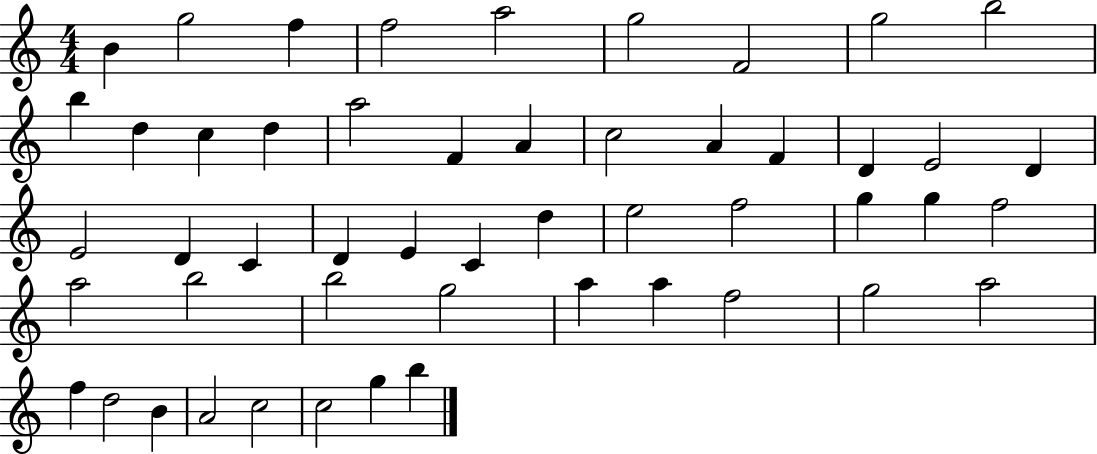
{
  \clef treble
  \numericTimeSignature
  \time 4/4
  \key c \major
  b'4 g''2 f''4 | f''2 a''2 | g''2 f'2 | g''2 b''2 | \break b''4 d''4 c''4 d''4 | a''2 f'4 a'4 | c''2 a'4 f'4 | d'4 e'2 d'4 | \break e'2 d'4 c'4 | d'4 e'4 c'4 d''4 | e''2 f''2 | g''4 g''4 f''2 | \break a''2 b''2 | b''2 g''2 | a''4 a''4 f''2 | g''2 a''2 | \break f''4 d''2 b'4 | a'2 c''2 | c''2 g''4 b''4 | \bar "|."
}